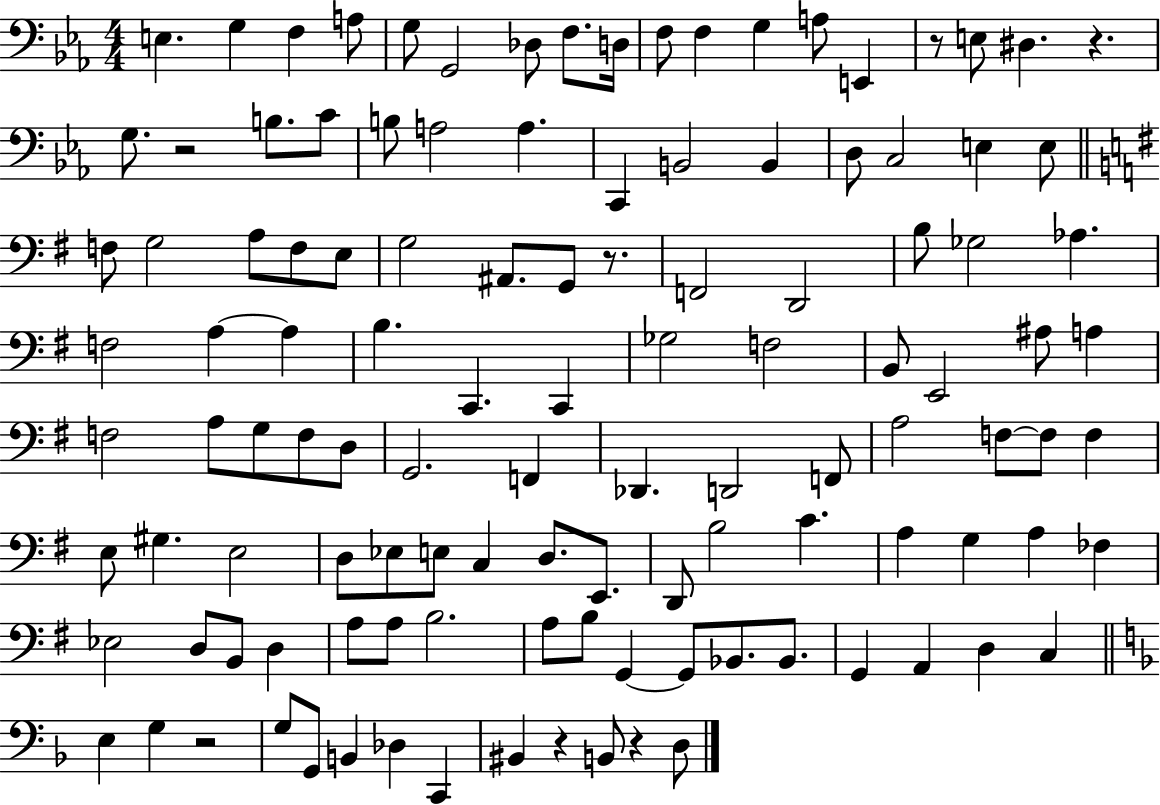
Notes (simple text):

E3/q. G3/q F3/q A3/e G3/e G2/h Db3/e F3/e. D3/s F3/e F3/q G3/q A3/e E2/q R/e E3/e D#3/q. R/q. G3/e. R/h B3/e. C4/e B3/e A3/h A3/q. C2/q B2/h B2/q D3/e C3/h E3/q E3/e F3/e G3/h A3/e F3/e E3/e G3/h A#2/e. G2/e R/e. F2/h D2/h B3/e Gb3/h Ab3/q. F3/h A3/q A3/q B3/q. C2/q. C2/q Gb3/h F3/h B2/e E2/h A#3/e A3/q F3/h A3/e G3/e F3/e D3/e G2/h. F2/q Db2/q. D2/h F2/e A3/h F3/e F3/e F3/q E3/e G#3/q. E3/h D3/e Eb3/e E3/e C3/q D3/e. E2/e. D2/e B3/h C4/q. A3/q G3/q A3/q Fb3/q Eb3/h D3/e B2/e D3/q A3/e A3/e B3/h. A3/e B3/e G2/q G2/e Bb2/e. Bb2/e. G2/q A2/q D3/q C3/q E3/q G3/q R/h G3/e G2/e B2/q Db3/q C2/q B#2/q R/q B2/e R/q D3/e